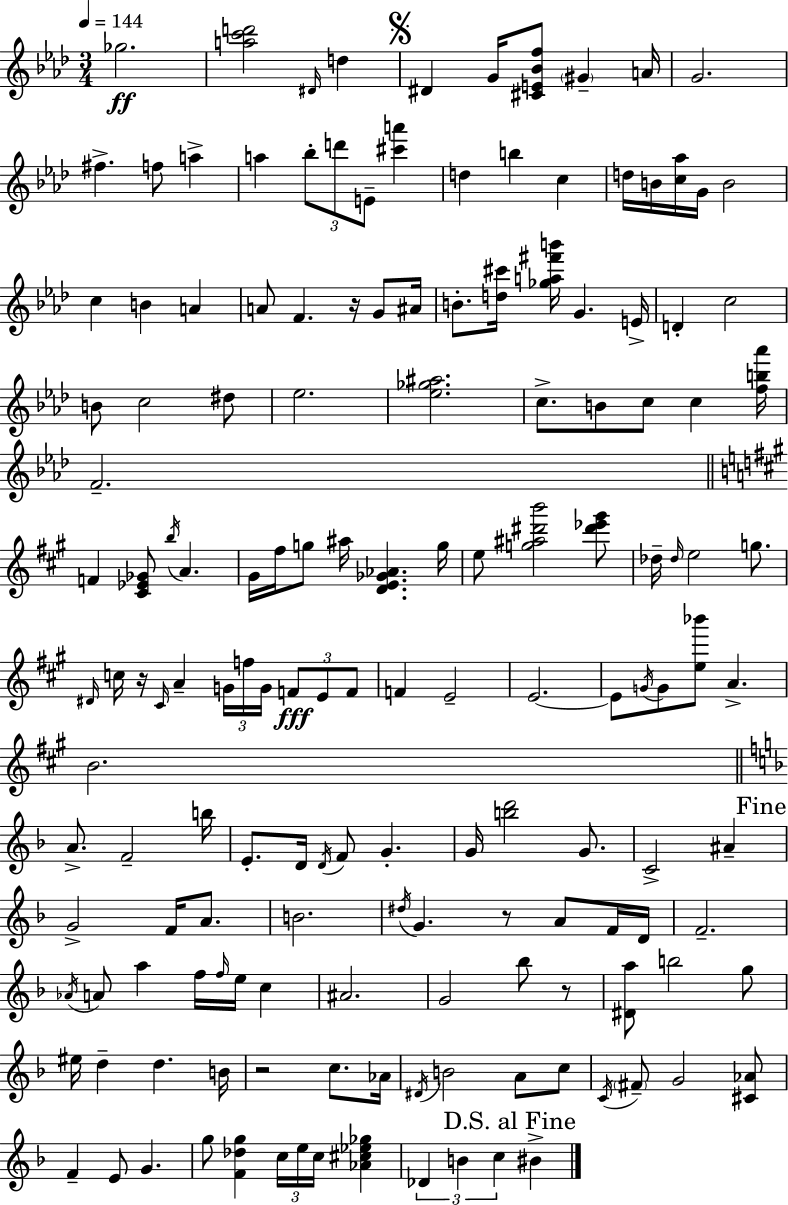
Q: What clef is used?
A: treble